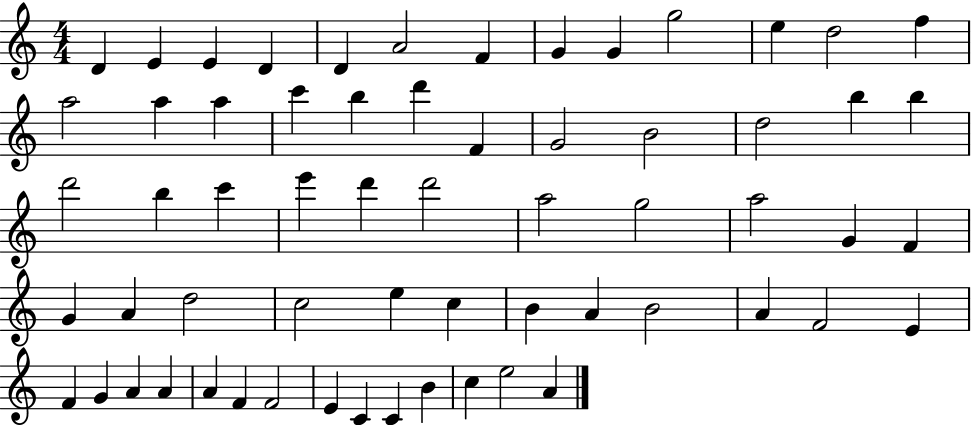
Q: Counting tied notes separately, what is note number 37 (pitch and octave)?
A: G4